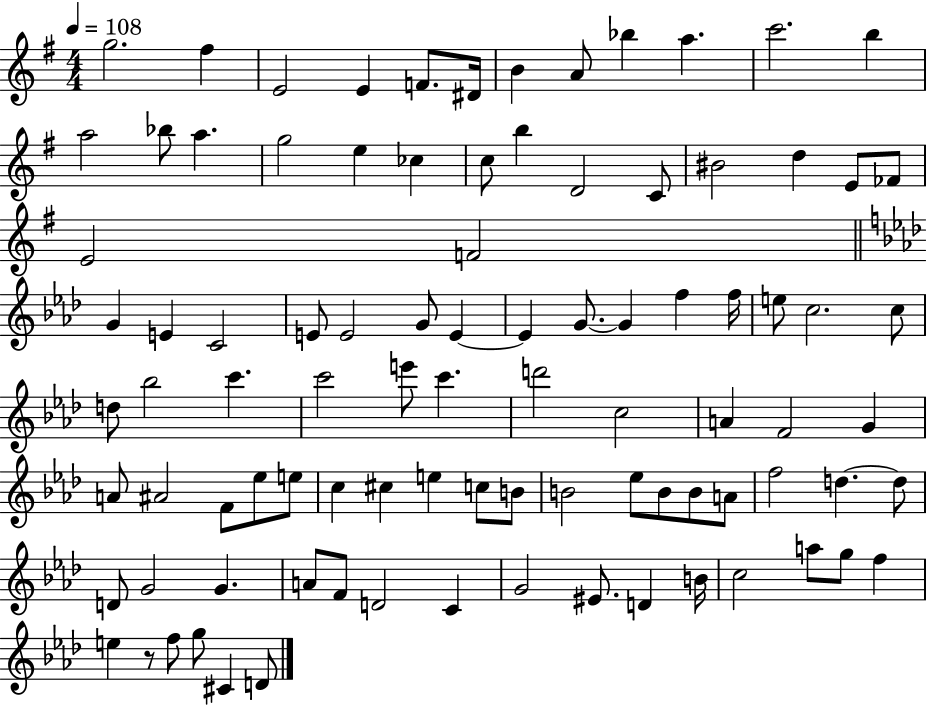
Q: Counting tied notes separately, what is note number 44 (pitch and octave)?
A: D5